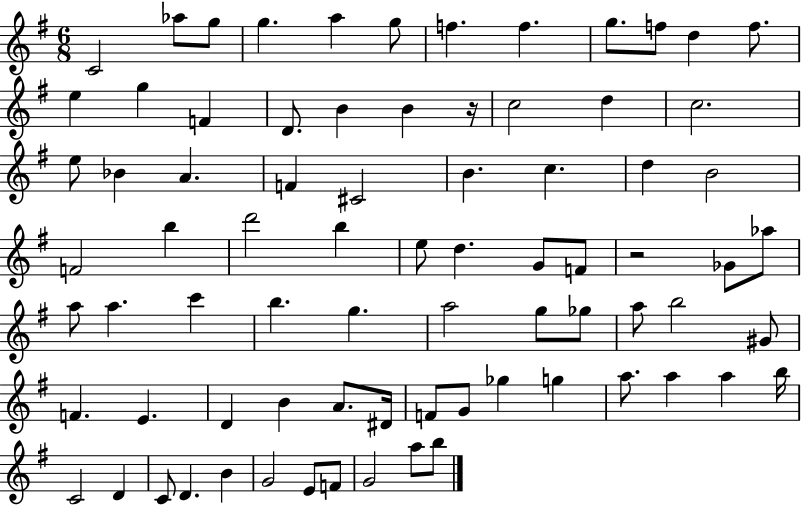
{
  \clef treble
  \numericTimeSignature
  \time 6/8
  \key g \major
  c'2 aes''8 g''8 | g''4. a''4 g''8 | f''4. f''4. | g''8. f''8 d''4 f''8. | \break e''4 g''4 f'4 | d'8. b'4 b'4 r16 | c''2 d''4 | c''2. | \break e''8 bes'4 a'4. | f'4 cis'2 | b'4. c''4. | d''4 b'2 | \break f'2 b''4 | d'''2 b''4 | e''8 d''4. g'8 f'8 | r2 ges'8 aes''8 | \break a''8 a''4. c'''4 | b''4. g''4. | a''2 g''8 ges''8 | a''8 b''2 gis'8 | \break f'4. e'4. | d'4 b'4 a'8. dis'16 | f'8 g'8 ges''4 g''4 | a''8. a''4 a''4 b''16 | \break c'2 d'4 | c'8 d'4. b'4 | g'2 e'8 f'8 | g'2 a''8 b''8 | \break \bar "|."
}